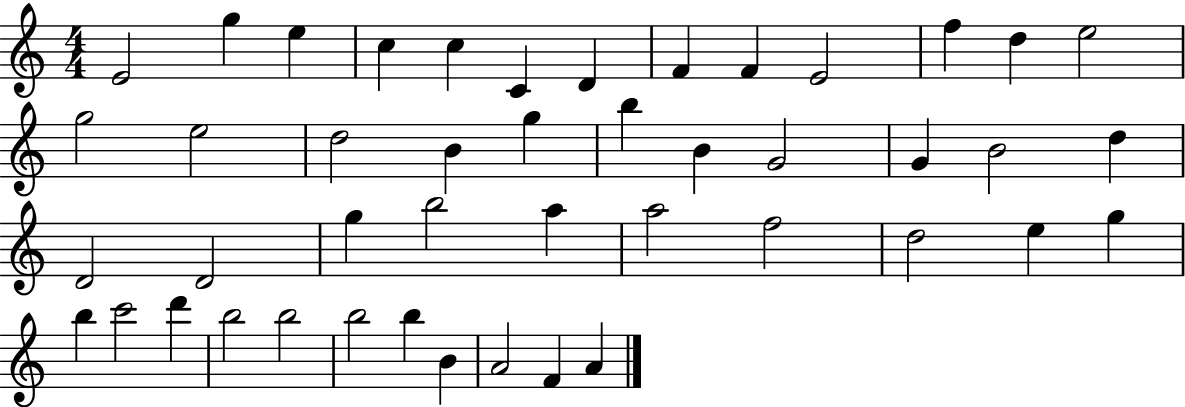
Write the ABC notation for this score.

X:1
T:
M:4/4
L:1/8
K:C
E4 g2 e2 | c2 c2 C2 D2 | F2 F2 E4 | f2 d2 e4 |
g4 e4 | d4 B2 g2 | b2 B2 G4 | G2 B4 d2 |
D4 D4 | g2 b4 a2 | a4 f4 | d4 e2 g2 |
b2 c'4 d'2 | b4 b4 | b4 b2 B2 | A4 F2 A2 |]